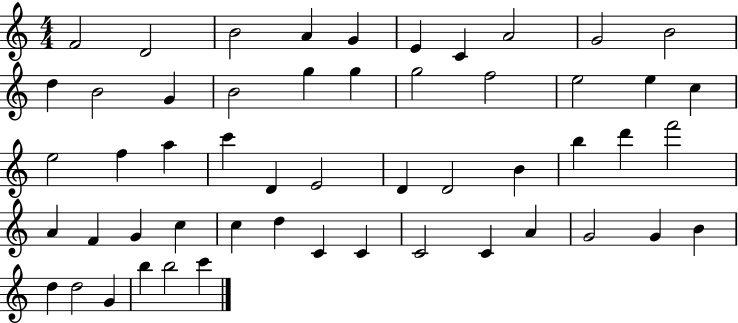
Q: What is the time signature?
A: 4/4